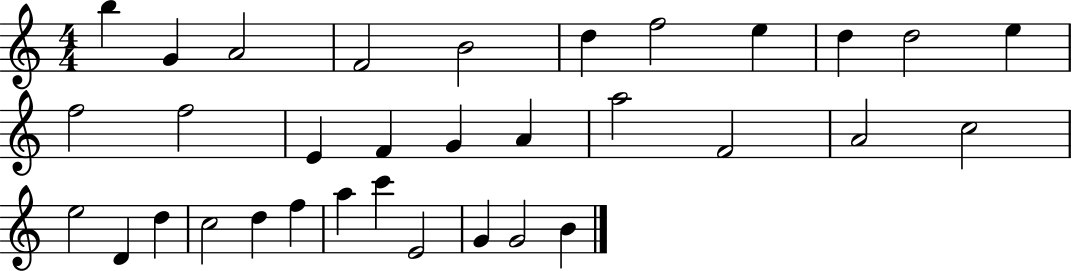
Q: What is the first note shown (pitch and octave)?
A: B5